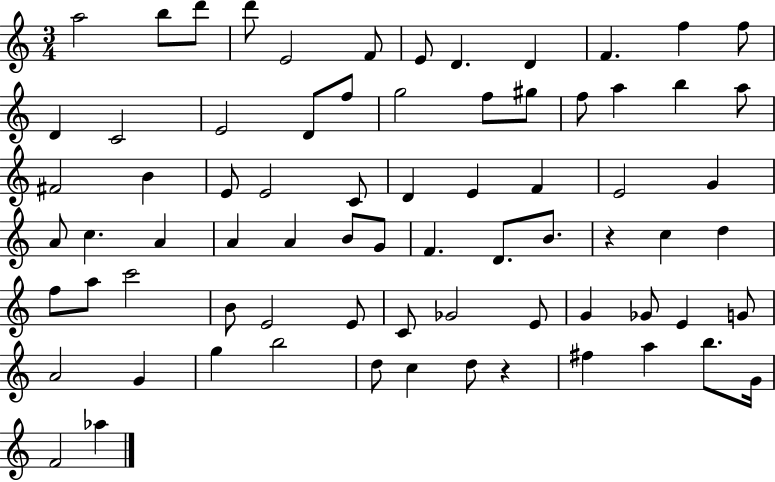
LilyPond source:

{
  \clef treble
  \numericTimeSignature
  \time 3/4
  \key c \major
  a''2 b''8 d'''8 | d'''8 e'2 f'8 | e'8 d'4. d'4 | f'4. f''4 f''8 | \break d'4 c'2 | e'2 d'8 f''8 | g''2 f''8 gis''8 | f''8 a''4 b''4 a''8 | \break fis'2 b'4 | e'8 e'2 c'8 | d'4 e'4 f'4 | e'2 g'4 | \break a'8 c''4. a'4 | a'4 a'4 b'8 g'8 | f'4. d'8. b'8. | r4 c''4 d''4 | \break f''8 a''8 c'''2 | b'8 e'2 e'8 | c'8 ges'2 e'8 | g'4 ges'8 e'4 g'8 | \break a'2 g'4 | g''4 b''2 | d''8 c''4 d''8 r4 | fis''4 a''4 b''8. g'16 | \break f'2 aes''4 | \bar "|."
}